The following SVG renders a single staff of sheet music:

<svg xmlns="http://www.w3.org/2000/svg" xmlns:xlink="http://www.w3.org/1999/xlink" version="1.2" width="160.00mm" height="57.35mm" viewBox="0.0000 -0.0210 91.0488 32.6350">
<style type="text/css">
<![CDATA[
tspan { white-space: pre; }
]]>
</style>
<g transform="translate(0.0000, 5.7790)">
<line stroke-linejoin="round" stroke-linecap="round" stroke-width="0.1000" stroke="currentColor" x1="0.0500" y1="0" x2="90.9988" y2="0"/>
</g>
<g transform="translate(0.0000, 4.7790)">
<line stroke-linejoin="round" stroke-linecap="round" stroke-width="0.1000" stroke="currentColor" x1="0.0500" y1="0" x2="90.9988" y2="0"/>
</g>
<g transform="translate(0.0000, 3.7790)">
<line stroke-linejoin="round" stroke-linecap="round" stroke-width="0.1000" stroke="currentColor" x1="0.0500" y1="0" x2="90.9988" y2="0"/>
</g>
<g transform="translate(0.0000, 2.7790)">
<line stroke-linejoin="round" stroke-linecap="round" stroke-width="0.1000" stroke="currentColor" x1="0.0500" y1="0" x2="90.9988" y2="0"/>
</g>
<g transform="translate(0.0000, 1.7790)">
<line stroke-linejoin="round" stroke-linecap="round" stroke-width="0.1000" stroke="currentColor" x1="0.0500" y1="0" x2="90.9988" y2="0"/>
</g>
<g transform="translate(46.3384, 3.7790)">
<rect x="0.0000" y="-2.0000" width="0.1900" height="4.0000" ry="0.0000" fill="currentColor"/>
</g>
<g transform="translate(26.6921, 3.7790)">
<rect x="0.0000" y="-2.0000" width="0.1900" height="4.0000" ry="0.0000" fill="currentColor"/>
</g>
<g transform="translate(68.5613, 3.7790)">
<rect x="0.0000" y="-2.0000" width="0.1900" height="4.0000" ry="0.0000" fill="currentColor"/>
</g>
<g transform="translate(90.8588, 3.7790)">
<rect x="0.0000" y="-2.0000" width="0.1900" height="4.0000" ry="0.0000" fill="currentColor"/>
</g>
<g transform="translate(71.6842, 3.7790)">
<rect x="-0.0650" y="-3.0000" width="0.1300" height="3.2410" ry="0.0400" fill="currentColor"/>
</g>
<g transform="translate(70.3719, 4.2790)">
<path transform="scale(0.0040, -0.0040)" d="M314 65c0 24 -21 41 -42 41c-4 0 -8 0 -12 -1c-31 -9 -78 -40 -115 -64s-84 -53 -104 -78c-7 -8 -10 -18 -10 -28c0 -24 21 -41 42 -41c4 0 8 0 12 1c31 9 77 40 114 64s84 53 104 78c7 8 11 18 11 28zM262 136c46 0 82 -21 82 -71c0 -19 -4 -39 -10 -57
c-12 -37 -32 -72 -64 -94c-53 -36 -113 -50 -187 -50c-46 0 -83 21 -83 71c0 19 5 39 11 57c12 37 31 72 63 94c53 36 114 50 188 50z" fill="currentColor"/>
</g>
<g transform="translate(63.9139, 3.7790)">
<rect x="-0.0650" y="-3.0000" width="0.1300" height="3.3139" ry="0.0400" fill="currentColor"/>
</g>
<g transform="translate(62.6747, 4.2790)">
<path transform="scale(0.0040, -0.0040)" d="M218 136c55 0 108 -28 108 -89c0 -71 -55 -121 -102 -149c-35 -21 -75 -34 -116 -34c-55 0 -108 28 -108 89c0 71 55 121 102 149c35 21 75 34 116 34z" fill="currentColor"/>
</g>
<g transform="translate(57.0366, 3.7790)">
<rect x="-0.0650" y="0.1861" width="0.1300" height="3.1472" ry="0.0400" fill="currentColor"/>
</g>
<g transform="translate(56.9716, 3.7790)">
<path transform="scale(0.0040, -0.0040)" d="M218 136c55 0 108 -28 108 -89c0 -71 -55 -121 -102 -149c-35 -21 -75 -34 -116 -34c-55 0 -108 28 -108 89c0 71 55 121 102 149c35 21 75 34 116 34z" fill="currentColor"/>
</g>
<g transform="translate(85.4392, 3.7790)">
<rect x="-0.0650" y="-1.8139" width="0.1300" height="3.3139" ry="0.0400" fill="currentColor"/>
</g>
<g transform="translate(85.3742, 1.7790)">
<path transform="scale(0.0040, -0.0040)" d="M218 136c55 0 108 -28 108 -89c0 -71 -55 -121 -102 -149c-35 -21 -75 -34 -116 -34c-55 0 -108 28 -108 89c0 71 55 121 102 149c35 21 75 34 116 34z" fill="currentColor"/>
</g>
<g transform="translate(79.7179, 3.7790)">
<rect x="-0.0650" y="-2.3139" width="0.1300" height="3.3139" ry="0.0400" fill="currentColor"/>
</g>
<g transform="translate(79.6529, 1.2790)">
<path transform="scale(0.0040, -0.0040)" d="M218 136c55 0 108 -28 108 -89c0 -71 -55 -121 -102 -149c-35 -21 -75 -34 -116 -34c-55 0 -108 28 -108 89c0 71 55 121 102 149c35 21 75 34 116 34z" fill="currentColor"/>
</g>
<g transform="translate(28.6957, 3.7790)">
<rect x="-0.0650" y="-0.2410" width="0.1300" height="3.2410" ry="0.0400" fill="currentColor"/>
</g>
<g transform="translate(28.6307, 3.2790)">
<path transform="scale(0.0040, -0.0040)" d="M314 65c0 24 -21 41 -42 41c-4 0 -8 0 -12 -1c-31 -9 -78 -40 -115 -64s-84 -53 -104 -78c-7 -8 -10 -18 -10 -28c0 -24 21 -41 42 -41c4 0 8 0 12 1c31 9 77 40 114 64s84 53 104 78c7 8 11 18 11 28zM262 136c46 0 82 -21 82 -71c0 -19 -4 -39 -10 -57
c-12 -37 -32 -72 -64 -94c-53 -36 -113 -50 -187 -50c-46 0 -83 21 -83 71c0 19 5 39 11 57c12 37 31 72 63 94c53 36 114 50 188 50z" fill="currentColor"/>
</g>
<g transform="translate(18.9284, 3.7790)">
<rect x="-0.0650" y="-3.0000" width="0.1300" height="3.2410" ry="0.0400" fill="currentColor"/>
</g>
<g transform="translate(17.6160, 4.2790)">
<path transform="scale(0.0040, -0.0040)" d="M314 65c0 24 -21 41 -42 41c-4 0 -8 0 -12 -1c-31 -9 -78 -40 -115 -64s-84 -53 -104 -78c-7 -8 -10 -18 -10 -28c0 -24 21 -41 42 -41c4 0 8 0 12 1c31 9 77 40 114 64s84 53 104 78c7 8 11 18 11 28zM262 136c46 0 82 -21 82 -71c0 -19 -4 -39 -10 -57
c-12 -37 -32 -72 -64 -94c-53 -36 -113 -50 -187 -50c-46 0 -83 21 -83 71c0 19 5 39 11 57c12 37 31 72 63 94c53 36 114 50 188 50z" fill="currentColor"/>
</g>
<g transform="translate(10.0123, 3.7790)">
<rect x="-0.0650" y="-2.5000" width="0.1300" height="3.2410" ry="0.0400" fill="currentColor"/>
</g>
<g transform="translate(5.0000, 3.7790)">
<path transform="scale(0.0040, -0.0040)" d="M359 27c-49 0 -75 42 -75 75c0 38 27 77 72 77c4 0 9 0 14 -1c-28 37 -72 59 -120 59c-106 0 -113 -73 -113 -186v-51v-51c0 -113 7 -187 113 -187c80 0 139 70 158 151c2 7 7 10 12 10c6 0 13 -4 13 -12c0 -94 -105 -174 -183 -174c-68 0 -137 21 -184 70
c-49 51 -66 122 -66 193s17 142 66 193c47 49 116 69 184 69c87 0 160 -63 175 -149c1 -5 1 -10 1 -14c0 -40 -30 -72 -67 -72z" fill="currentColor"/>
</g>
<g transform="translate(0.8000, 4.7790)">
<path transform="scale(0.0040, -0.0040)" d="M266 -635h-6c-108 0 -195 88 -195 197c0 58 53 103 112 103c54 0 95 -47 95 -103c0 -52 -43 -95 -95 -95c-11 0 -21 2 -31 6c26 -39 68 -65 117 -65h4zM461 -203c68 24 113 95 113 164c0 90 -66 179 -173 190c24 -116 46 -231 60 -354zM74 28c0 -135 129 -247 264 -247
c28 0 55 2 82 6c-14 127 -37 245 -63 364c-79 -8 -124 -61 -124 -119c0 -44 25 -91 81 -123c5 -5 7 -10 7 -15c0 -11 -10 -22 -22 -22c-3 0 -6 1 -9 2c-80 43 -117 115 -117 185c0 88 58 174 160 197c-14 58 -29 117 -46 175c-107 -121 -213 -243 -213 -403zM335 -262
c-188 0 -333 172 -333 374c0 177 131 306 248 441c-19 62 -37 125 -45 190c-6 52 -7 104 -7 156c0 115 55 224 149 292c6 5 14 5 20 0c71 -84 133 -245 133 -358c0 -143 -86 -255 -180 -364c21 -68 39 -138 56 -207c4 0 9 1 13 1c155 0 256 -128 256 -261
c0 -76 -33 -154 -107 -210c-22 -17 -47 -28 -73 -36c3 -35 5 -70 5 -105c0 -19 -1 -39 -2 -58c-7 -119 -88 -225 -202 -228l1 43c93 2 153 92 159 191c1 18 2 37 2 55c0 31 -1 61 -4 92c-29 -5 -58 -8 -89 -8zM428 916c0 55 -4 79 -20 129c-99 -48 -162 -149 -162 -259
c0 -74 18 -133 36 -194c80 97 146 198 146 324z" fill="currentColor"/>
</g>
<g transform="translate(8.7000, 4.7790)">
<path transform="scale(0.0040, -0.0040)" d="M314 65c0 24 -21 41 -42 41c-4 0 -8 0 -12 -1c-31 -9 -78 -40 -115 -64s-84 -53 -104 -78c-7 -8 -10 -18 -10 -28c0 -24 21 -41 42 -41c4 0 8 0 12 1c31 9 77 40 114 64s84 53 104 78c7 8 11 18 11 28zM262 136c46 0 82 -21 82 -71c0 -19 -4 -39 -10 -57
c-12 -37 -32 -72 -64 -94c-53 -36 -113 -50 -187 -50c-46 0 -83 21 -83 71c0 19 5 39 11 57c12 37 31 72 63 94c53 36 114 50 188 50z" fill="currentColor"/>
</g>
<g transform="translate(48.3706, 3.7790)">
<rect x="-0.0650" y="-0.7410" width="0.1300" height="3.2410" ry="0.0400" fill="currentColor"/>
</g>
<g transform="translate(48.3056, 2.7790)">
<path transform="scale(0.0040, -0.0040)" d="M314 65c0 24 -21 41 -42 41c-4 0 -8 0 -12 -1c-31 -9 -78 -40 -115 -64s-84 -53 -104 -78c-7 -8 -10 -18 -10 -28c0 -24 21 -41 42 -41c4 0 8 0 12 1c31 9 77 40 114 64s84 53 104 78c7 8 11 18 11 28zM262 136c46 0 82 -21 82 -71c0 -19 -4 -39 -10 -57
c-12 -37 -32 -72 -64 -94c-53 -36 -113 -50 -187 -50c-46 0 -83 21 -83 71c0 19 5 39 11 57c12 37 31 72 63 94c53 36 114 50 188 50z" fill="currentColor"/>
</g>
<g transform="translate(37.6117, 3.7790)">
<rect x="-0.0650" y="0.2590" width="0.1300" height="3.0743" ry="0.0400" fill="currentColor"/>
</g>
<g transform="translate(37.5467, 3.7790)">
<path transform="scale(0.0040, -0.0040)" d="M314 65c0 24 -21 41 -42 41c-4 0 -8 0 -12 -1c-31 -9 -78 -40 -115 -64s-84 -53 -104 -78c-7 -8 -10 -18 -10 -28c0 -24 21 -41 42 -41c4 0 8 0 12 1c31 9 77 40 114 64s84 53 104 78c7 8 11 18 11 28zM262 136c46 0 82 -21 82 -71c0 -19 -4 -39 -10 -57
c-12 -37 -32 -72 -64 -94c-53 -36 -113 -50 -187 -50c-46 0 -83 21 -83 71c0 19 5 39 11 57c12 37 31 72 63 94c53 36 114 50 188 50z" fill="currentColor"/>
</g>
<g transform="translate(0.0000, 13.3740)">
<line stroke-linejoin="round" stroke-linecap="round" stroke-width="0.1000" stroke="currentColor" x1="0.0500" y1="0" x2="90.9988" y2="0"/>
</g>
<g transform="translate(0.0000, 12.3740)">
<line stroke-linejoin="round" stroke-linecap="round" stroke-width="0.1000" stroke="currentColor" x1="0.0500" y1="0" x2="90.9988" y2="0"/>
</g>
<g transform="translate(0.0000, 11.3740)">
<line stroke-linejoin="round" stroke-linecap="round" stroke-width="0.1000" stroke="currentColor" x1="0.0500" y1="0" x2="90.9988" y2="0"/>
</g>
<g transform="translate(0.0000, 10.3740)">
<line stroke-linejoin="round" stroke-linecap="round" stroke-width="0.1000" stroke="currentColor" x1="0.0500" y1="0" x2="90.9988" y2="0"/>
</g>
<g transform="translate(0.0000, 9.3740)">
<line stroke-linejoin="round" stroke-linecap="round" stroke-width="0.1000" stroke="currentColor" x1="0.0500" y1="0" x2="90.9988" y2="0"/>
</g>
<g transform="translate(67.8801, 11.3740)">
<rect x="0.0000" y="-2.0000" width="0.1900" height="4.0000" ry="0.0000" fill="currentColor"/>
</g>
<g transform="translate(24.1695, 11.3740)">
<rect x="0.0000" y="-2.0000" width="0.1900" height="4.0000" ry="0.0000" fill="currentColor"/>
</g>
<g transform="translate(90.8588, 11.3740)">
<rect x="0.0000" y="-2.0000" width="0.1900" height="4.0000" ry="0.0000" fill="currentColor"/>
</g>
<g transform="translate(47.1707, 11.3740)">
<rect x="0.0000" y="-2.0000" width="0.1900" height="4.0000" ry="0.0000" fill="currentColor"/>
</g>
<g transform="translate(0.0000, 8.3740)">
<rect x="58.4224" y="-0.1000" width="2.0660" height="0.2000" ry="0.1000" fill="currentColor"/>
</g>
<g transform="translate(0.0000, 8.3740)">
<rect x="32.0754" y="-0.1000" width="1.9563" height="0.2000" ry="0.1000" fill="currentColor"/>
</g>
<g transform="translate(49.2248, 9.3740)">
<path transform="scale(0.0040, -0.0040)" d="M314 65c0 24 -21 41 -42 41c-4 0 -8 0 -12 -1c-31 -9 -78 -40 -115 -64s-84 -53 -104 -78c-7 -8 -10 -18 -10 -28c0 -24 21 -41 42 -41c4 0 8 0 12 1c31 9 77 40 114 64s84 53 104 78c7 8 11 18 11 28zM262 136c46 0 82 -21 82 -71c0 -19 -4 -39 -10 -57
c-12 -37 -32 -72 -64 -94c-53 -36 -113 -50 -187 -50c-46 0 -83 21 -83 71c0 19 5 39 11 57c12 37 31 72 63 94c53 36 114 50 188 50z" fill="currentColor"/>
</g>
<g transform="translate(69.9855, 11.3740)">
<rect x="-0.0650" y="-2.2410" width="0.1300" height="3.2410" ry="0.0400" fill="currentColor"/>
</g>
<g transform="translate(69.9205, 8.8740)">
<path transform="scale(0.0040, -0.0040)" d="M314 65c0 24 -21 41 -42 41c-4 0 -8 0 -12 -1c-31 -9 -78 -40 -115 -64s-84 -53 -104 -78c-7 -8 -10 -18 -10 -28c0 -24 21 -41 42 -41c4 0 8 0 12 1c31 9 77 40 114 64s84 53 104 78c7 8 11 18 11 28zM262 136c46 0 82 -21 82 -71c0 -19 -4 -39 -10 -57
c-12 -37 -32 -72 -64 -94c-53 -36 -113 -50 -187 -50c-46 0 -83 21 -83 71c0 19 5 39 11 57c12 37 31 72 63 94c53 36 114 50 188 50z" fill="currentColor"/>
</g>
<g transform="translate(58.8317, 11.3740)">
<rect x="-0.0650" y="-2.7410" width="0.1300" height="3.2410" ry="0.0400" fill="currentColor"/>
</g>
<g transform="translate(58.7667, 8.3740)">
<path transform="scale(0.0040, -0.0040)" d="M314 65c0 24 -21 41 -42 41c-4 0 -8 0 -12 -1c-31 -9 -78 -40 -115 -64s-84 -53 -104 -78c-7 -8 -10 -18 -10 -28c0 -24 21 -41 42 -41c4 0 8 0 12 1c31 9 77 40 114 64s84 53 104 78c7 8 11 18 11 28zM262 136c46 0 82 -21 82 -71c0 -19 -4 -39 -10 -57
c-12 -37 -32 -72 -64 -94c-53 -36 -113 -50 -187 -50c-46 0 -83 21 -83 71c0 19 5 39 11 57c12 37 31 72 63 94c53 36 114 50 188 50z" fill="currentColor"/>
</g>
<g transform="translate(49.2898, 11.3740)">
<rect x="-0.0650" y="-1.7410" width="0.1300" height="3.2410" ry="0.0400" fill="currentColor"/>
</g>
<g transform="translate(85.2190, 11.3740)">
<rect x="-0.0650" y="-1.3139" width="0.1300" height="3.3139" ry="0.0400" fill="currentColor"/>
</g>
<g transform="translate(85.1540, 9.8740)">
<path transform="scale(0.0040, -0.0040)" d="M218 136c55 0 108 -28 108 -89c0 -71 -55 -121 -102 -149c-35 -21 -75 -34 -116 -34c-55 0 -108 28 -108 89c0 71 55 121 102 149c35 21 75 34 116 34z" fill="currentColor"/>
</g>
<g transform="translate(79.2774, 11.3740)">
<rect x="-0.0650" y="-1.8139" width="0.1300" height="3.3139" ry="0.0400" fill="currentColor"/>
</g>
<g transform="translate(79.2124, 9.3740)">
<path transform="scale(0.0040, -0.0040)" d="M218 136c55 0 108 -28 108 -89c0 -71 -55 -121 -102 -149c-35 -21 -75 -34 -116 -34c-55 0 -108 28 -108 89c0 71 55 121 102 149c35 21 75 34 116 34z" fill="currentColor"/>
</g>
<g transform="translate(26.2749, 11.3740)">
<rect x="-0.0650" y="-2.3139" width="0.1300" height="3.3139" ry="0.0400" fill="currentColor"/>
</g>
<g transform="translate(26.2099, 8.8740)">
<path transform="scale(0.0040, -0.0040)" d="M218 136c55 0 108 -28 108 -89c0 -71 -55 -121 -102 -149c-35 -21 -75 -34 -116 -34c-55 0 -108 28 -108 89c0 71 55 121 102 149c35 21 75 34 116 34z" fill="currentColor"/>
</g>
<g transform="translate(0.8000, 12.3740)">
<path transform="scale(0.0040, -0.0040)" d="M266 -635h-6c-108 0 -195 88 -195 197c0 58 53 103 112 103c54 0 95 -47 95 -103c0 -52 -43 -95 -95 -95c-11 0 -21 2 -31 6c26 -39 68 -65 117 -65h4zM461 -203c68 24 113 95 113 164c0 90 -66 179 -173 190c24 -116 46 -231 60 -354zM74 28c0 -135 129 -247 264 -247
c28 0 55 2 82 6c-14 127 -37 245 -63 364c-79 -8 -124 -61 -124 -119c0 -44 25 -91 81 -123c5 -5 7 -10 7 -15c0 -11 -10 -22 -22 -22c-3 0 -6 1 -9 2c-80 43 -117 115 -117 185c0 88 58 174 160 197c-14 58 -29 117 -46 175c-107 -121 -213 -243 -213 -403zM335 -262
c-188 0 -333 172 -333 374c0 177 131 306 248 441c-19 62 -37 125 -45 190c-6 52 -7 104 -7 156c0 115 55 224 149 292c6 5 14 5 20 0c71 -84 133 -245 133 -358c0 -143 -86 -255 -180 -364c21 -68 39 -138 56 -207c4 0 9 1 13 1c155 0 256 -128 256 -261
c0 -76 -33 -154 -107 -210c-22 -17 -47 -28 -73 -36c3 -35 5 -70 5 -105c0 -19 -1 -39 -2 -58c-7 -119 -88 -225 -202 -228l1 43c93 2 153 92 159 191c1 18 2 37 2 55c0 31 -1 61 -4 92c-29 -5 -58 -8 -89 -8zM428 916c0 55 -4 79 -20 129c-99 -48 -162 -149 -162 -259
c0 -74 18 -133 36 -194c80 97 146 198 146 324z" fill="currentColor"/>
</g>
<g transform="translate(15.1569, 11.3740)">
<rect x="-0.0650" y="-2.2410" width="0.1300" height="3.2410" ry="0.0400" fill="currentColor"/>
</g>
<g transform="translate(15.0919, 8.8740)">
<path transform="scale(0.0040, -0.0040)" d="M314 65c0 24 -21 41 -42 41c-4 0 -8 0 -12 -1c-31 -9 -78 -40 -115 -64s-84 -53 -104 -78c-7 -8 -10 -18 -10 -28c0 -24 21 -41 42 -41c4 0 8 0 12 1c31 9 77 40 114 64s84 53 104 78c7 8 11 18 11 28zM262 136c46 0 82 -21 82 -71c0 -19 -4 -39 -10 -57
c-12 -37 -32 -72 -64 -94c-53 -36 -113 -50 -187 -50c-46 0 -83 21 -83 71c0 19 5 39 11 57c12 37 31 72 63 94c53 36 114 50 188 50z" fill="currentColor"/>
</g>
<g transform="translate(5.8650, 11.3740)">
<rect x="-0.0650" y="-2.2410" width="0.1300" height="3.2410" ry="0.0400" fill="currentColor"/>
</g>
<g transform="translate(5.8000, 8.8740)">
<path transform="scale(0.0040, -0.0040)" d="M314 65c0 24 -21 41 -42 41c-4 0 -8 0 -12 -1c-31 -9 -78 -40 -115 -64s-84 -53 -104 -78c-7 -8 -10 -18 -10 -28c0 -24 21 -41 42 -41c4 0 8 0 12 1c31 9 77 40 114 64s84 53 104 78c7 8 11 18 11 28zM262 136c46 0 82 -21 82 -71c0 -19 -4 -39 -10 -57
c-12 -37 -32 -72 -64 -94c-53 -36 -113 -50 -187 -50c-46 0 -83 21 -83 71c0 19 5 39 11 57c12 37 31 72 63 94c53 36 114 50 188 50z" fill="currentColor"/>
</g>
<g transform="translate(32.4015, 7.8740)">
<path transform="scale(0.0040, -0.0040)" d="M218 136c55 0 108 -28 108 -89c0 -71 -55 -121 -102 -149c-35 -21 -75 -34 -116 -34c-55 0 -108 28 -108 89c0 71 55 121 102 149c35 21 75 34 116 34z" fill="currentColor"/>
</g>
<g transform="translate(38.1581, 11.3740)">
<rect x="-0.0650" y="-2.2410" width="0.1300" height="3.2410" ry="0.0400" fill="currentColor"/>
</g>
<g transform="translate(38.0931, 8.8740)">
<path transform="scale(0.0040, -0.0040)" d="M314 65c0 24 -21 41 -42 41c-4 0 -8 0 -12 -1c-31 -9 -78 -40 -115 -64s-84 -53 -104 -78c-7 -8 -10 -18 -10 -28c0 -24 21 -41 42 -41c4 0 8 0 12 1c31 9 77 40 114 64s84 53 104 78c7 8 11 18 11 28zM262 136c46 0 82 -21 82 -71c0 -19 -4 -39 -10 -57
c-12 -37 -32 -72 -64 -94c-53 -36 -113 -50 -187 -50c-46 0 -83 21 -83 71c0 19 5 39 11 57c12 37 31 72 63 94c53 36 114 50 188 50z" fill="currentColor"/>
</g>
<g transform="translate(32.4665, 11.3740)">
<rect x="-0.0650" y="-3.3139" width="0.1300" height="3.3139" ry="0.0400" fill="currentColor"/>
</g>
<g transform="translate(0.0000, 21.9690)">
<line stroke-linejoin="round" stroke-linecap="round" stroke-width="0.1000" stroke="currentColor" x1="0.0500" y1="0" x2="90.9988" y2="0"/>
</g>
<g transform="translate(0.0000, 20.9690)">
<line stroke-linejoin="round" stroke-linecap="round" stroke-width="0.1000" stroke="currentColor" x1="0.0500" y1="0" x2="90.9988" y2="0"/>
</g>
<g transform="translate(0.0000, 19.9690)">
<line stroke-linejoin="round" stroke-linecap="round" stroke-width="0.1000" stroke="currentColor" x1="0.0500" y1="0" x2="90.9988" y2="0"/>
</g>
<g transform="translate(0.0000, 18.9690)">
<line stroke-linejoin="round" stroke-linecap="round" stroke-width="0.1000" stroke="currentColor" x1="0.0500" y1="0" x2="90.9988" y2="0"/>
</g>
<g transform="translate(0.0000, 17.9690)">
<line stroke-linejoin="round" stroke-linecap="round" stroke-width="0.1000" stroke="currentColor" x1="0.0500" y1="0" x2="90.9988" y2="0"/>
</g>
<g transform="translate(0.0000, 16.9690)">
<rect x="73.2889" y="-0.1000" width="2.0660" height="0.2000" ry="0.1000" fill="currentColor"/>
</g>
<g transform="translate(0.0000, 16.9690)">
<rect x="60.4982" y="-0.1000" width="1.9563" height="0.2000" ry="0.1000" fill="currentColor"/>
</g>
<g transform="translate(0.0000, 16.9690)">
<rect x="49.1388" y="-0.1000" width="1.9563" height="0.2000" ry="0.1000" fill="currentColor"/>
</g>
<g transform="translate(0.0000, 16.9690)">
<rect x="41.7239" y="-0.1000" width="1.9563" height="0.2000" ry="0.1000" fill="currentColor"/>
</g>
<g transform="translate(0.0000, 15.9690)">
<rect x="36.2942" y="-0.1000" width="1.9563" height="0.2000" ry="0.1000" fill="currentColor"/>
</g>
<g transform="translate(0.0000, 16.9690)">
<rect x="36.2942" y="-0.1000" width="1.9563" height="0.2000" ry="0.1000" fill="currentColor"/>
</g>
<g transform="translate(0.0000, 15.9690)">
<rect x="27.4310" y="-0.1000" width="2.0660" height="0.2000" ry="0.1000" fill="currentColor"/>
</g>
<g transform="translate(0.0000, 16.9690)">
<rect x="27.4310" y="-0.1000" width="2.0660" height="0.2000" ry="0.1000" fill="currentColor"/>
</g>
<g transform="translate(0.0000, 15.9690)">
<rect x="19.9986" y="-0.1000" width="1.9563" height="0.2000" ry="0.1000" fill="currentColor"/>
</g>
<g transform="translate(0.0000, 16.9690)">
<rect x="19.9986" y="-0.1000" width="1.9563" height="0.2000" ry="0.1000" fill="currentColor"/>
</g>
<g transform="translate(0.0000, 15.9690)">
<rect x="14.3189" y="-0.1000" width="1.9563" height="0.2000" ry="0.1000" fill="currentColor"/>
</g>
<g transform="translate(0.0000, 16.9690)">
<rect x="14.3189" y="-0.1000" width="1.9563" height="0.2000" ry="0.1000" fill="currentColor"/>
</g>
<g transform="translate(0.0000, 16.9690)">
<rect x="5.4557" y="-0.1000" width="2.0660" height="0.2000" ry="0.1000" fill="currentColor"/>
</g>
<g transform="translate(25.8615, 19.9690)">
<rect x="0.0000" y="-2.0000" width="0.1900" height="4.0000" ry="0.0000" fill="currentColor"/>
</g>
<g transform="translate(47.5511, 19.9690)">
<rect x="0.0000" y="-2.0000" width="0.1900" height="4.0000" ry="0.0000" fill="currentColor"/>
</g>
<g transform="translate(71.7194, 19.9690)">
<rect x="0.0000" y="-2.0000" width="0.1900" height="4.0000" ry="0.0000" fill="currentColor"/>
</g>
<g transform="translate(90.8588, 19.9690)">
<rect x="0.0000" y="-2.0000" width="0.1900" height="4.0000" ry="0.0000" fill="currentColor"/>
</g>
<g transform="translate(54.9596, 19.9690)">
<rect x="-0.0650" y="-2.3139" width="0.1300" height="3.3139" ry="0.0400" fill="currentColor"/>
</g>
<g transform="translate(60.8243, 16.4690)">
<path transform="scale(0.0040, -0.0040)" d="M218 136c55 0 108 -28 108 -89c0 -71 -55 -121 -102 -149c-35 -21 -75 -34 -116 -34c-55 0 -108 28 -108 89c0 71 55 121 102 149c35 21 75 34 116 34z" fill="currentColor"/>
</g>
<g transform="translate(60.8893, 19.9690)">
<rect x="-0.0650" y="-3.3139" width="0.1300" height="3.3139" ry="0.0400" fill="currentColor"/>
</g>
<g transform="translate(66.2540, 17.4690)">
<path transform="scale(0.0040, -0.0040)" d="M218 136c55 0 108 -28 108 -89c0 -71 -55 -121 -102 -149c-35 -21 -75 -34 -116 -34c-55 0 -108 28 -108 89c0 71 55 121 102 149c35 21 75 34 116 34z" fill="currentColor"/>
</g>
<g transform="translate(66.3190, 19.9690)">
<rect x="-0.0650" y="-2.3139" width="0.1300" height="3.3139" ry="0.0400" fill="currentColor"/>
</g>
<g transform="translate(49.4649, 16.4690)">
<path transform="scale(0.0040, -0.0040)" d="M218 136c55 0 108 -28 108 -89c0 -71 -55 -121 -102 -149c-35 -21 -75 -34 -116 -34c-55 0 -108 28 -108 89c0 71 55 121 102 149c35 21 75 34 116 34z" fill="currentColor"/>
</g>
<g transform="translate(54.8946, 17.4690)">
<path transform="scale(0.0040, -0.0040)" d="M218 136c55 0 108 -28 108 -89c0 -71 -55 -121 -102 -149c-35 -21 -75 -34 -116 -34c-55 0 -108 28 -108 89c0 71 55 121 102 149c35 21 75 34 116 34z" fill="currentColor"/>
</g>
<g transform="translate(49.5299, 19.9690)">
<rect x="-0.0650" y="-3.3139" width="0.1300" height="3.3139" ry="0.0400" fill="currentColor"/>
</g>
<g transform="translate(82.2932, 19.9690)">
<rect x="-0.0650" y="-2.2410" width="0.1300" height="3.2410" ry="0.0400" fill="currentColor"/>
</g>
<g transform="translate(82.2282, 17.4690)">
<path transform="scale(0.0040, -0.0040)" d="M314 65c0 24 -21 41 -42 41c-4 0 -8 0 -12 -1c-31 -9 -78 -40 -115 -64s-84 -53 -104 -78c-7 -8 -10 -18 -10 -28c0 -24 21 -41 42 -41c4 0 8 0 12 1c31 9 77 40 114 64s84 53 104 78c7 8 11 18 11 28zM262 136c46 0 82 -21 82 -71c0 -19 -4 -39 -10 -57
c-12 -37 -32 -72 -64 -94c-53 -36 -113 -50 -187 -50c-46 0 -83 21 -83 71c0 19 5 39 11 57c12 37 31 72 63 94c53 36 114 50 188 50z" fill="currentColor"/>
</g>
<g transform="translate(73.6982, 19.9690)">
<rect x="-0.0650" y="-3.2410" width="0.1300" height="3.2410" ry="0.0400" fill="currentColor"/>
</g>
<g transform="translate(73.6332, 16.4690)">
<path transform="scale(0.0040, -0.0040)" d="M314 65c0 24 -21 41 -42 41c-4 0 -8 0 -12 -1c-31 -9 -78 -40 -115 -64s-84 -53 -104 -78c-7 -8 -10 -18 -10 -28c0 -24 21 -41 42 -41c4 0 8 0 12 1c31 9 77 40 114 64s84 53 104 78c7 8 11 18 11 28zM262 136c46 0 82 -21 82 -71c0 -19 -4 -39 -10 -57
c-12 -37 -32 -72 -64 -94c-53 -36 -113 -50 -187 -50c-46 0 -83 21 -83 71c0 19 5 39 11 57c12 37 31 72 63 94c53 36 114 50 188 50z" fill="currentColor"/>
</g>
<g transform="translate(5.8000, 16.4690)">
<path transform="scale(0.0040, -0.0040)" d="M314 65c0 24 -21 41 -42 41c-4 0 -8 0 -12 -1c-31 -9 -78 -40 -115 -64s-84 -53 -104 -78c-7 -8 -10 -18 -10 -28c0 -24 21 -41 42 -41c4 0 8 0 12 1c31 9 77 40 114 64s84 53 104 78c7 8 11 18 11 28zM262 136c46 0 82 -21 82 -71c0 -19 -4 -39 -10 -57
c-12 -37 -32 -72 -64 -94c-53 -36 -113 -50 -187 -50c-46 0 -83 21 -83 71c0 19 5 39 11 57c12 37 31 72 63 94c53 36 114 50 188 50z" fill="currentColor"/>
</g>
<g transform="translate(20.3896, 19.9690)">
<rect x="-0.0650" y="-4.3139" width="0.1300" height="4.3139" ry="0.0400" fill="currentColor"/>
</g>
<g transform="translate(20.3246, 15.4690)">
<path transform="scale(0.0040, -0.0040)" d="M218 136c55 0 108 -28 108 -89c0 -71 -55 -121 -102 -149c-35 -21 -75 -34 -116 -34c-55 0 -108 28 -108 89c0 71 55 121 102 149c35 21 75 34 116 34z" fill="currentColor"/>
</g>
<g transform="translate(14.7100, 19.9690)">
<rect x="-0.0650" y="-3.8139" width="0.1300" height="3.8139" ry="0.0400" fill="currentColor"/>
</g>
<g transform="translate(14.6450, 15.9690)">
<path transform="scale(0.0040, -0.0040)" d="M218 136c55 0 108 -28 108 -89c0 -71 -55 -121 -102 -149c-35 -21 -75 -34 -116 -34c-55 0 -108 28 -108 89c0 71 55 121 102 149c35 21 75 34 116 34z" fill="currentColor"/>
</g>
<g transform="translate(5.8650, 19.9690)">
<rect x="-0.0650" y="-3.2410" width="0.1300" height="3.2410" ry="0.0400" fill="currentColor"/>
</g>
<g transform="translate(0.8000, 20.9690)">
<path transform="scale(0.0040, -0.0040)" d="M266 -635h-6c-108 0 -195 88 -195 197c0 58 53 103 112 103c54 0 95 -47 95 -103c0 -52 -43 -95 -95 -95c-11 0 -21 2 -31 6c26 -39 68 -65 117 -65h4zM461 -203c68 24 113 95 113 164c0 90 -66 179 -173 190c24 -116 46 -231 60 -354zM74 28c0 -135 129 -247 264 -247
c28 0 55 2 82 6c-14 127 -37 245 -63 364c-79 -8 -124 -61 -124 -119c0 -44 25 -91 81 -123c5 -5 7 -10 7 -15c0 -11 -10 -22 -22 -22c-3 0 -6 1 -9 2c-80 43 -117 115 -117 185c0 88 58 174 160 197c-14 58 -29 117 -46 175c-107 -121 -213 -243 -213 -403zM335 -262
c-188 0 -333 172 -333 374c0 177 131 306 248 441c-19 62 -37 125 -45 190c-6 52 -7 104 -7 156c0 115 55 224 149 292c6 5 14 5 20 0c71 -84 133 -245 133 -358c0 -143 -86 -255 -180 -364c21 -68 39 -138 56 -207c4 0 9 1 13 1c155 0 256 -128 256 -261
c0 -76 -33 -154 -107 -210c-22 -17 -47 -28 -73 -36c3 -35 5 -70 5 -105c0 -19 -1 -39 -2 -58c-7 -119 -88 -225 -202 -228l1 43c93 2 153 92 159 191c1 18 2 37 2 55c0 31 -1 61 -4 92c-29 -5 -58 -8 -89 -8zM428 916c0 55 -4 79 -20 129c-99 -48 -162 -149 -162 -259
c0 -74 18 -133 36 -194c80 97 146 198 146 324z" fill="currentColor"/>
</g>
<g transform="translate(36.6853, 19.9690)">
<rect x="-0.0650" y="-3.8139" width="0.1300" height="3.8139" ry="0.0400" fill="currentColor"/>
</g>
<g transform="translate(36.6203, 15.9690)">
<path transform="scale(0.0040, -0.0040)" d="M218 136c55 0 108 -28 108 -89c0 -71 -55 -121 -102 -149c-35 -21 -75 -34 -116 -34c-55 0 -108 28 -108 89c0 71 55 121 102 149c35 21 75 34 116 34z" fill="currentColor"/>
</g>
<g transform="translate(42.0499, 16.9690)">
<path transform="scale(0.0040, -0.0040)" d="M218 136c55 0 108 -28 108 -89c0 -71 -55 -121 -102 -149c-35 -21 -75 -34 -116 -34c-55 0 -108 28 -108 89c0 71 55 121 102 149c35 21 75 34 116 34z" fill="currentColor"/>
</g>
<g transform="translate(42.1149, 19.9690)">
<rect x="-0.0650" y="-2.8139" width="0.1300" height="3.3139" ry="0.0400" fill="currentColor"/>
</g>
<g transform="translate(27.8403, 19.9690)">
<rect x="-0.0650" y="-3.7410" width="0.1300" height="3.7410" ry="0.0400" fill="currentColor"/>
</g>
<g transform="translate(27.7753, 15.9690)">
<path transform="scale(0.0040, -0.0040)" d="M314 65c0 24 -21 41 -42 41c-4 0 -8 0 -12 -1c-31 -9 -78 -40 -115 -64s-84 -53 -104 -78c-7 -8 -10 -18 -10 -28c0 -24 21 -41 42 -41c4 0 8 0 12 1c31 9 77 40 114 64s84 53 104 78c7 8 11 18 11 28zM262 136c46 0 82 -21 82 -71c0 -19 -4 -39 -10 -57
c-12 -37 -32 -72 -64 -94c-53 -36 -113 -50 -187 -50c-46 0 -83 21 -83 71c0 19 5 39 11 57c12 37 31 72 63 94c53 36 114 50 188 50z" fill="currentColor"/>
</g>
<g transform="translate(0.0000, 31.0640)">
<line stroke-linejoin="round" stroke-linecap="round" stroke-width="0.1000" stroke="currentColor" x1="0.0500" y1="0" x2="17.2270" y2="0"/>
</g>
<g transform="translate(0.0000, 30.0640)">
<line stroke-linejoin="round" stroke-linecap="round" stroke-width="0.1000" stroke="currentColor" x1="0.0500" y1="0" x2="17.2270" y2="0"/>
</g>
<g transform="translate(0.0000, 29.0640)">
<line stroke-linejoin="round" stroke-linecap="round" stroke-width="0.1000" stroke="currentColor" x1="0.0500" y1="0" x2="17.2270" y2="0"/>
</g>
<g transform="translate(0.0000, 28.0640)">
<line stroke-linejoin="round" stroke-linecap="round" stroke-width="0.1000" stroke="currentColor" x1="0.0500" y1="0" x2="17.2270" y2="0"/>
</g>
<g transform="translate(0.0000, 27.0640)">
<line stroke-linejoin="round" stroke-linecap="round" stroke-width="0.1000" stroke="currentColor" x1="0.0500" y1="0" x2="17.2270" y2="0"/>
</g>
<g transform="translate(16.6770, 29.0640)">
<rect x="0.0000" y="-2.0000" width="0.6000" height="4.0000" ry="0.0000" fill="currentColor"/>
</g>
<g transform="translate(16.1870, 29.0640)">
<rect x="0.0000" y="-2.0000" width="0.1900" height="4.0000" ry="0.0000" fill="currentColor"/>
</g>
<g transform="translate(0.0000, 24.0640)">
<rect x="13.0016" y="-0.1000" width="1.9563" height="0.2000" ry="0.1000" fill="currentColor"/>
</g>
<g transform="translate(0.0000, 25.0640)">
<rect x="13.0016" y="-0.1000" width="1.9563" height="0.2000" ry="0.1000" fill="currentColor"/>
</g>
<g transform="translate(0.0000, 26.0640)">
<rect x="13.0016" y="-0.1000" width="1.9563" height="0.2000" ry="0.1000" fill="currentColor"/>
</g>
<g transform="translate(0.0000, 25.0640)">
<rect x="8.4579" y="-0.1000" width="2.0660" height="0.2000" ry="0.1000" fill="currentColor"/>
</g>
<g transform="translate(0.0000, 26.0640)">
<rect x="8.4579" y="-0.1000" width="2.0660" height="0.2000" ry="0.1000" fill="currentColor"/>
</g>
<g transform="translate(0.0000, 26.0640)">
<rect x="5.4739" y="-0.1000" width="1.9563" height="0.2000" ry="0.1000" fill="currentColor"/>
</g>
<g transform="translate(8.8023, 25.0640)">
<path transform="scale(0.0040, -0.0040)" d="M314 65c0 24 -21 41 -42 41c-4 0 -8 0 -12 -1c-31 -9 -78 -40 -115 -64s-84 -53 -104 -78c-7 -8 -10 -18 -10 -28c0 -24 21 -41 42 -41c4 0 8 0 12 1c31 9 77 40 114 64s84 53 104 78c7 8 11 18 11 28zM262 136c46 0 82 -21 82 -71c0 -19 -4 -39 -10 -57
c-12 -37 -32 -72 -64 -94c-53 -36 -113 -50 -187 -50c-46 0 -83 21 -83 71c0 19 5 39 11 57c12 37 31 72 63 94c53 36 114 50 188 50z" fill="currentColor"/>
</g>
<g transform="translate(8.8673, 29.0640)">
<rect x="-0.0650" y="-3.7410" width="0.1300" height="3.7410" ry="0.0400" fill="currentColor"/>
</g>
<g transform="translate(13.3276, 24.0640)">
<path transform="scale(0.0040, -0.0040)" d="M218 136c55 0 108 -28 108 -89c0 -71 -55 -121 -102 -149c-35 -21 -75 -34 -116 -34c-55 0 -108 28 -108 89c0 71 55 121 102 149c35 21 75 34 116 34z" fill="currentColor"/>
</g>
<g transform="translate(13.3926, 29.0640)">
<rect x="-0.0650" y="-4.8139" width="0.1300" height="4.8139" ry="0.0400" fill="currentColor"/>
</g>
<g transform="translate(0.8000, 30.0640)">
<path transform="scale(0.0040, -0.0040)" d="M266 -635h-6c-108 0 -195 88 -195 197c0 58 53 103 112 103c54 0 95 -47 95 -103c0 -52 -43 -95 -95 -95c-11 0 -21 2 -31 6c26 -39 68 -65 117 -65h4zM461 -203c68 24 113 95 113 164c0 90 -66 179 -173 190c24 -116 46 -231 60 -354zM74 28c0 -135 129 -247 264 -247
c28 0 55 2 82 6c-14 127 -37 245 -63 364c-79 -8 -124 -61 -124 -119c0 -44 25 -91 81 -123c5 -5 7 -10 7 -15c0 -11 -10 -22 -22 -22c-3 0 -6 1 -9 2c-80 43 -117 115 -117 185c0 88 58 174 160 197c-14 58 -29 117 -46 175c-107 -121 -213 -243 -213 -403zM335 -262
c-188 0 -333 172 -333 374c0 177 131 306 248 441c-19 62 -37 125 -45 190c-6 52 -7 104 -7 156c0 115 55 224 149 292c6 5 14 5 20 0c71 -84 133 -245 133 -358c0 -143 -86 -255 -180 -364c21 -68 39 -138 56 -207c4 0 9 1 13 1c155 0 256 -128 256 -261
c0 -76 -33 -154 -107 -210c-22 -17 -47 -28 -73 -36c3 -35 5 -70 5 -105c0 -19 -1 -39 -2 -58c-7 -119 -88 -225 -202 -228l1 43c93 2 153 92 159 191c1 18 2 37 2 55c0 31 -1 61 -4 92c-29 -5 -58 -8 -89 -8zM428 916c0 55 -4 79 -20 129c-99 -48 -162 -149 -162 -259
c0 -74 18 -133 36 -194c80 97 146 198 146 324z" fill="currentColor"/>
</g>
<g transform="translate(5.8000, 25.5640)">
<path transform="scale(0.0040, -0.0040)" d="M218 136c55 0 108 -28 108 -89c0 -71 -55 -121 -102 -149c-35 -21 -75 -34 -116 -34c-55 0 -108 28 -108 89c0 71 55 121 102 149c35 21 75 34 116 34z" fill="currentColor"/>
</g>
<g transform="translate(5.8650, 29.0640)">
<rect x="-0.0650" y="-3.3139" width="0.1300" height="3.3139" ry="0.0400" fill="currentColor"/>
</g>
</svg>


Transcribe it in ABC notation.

X:1
T:
M:C
L:1/8
K:C
G4 A4 | c4 B4 | d4 B2 A2 | A4 g2 f2 |
g4 g4 | g2 b2 g4 | f4 a4 | g4 f2 e2 |
b4 c'2 d'2 | c'4 c'2 a2 | b2 g2 b2 g2 | b4 g4 |
b2 c'4 e'2 |]